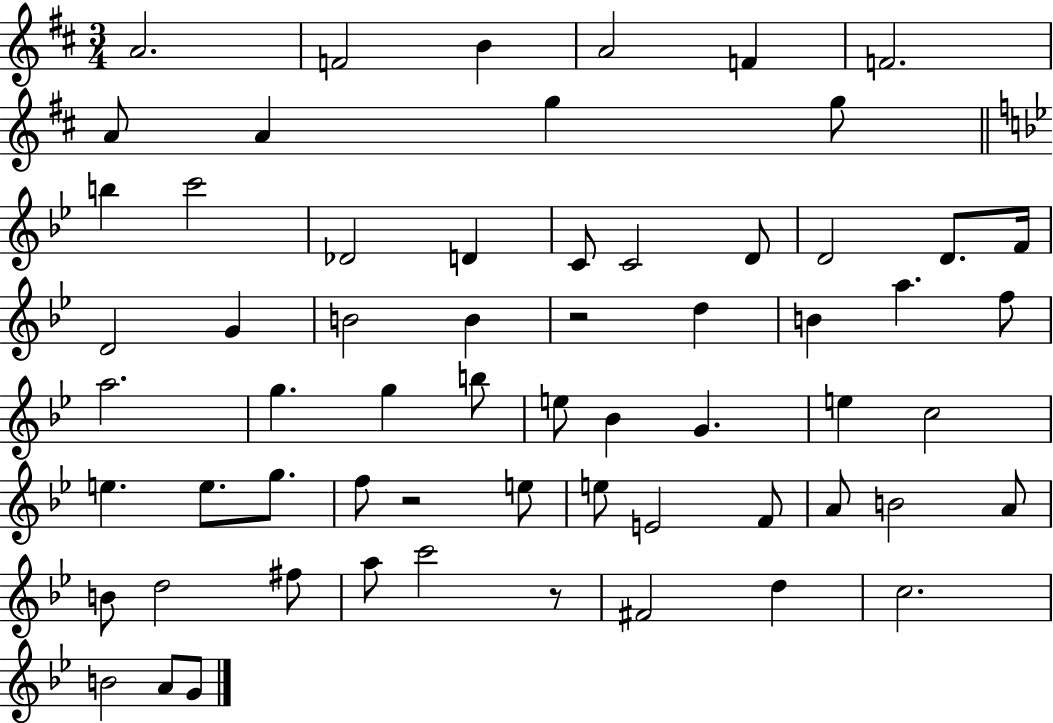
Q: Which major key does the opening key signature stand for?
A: D major